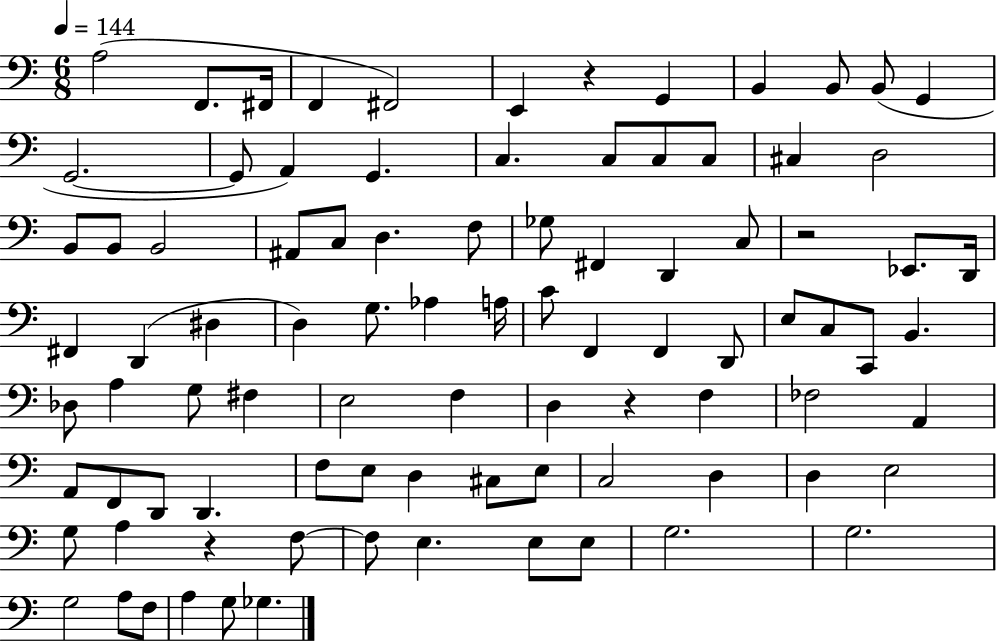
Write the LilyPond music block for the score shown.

{
  \clef bass
  \numericTimeSignature
  \time 6/8
  \key c \major
  \tempo 4 = 144
  a2( f,8. fis,16 | f,4 fis,2) | e,4 r4 g,4 | b,4 b,8 b,8( g,4 | \break g,2.~ | g,8 a,4) g,4. | c4. c8 c8 c8 | cis4 d2 | \break b,8 b,8 b,2 | ais,8 c8 d4. f8 | ges8 fis,4 d,4 c8 | r2 ees,8. d,16 | \break fis,4 d,4( dis4 | d4) g8. aes4 a16 | c'8 f,4 f,4 d,8 | e8 c8 c,8 b,4. | \break des8 a4 g8 fis4 | e2 f4 | d4 r4 f4 | fes2 a,4 | \break a,8 f,8 d,8 d,4. | f8 e8 d4 cis8 e8 | c2 d4 | d4 e2 | \break g8 a4 r4 f8~ | f8 e4. e8 e8 | g2. | g2. | \break g2 a8 f8 | a4 g8 ges4. | \bar "|."
}